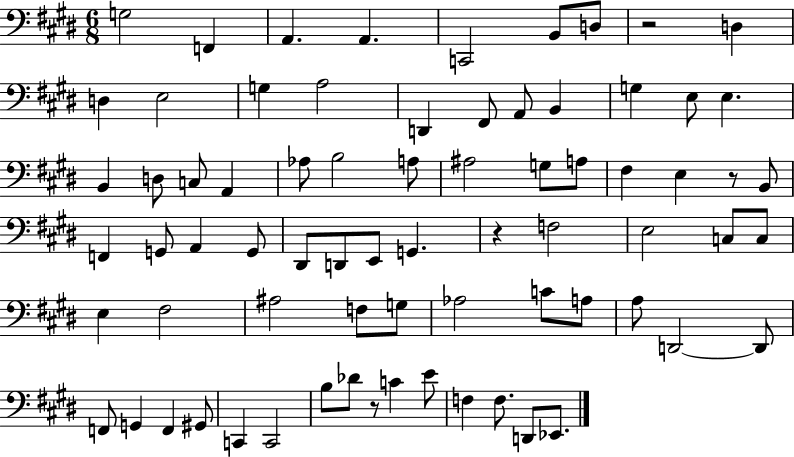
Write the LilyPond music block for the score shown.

{
  \clef bass
  \numericTimeSignature
  \time 6/8
  \key e \major
  g2 f,4 | a,4. a,4. | c,2 b,8 d8 | r2 d4 | \break d4 e2 | g4 a2 | d,4 fis,8 a,8 b,4 | g4 e8 e4. | \break b,4 d8 c8 a,4 | aes8 b2 a8 | ais2 g8 a8 | fis4 e4 r8 b,8 | \break f,4 g,8 a,4 g,8 | dis,8 d,8 e,8 g,4. | r4 f2 | e2 c8 c8 | \break e4 fis2 | ais2 f8 g8 | aes2 c'8 a8 | a8 d,2~ d,8 | \break f,8 g,4 f,4 gis,8 | c,4 c,2 | b8 des'8 r8 c'4 e'8 | f4 f8. d,8 ees,8. | \break \bar "|."
}